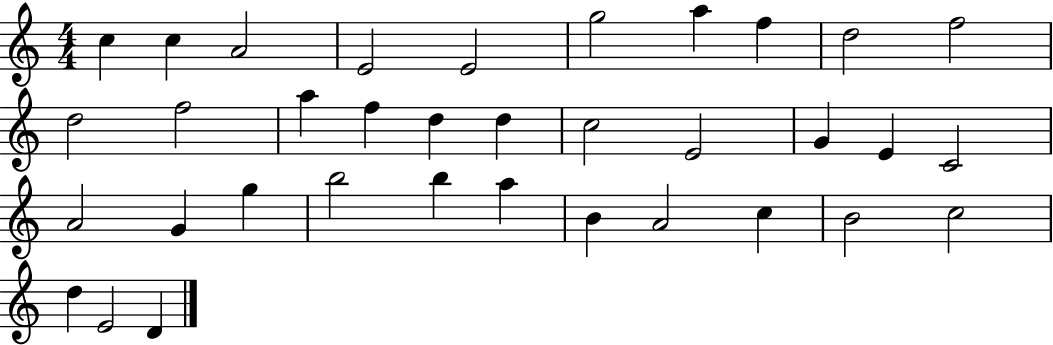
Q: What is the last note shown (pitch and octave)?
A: D4